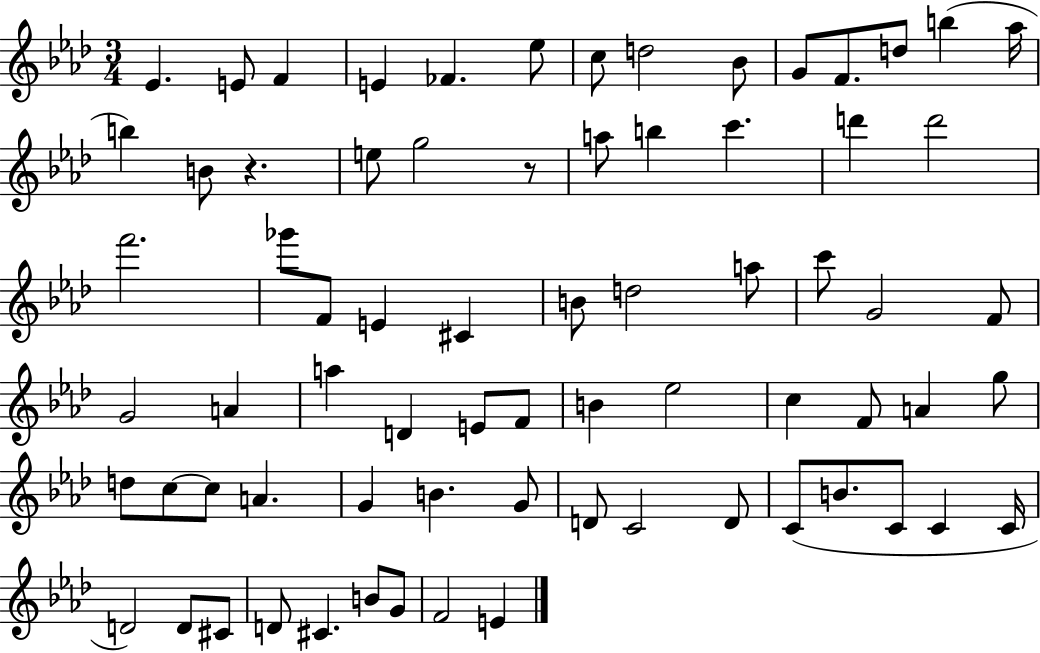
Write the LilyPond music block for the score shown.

{
  \clef treble
  \numericTimeSignature
  \time 3/4
  \key aes \major
  ees'4. e'8 f'4 | e'4 fes'4. ees''8 | c''8 d''2 bes'8 | g'8 f'8. d''8 b''4( aes''16 | \break b''4) b'8 r4. | e''8 g''2 r8 | a''8 b''4 c'''4. | d'''4 d'''2 | \break f'''2. | ges'''8 f'8 e'4 cis'4 | b'8 d''2 a''8 | c'''8 g'2 f'8 | \break g'2 a'4 | a''4 d'4 e'8 f'8 | b'4 ees''2 | c''4 f'8 a'4 g''8 | \break d''8 c''8~ c''8 a'4. | g'4 b'4. g'8 | d'8 c'2 d'8 | c'8( b'8. c'8 c'4 c'16 | \break d'2) d'8 cis'8 | d'8 cis'4. b'8 g'8 | f'2 e'4 | \bar "|."
}